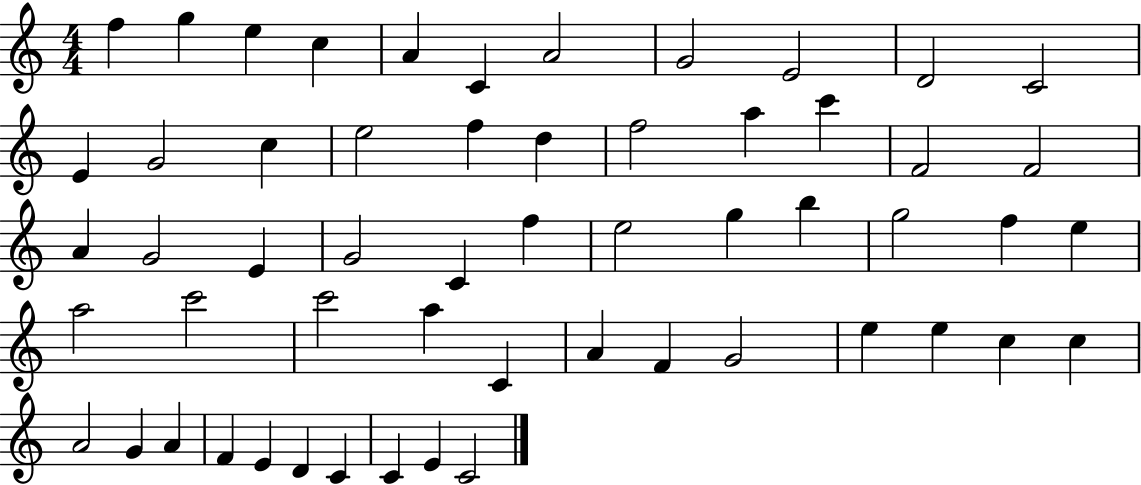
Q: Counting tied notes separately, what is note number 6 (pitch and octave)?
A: C4